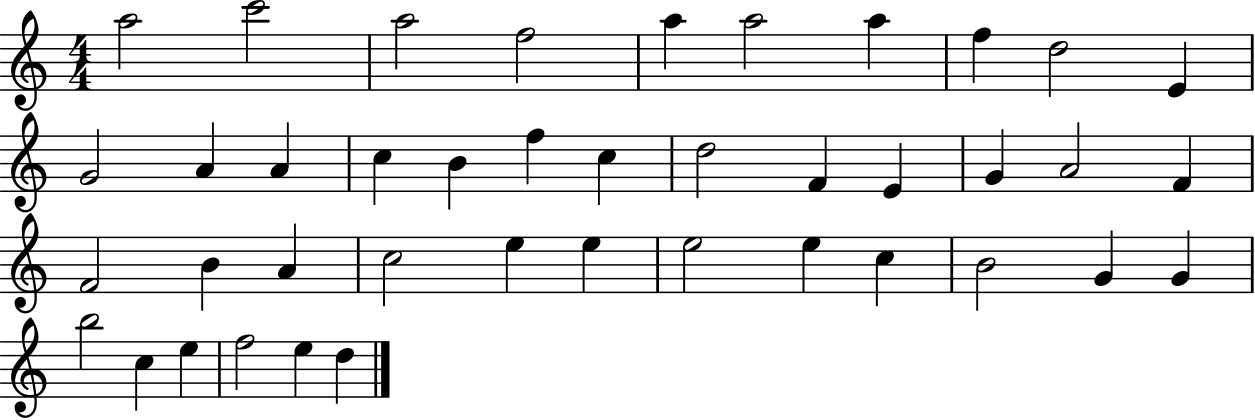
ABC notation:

X:1
T:
M:4/4
L:1/8
K:C
a4 c'4 | a4 f4 | a2 a4 a2 | f2 d4 E2 |
G4 A2 A2 | c2 B2 f2 c2 | d4 F2 E2 | G2 A4 F2 |
F4 B2 A2 | c4 e2 e2 | e4 e2 c2 | B4 G2 G2 |
b4 c2 e2 | f4 e2 d2 |]